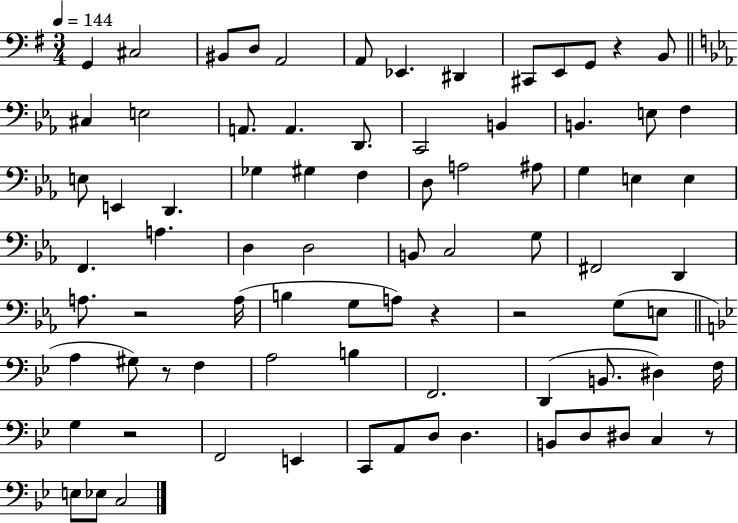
X:1
T:
M:3/4
L:1/8
Q:1/4=144
K:G clef=bass
G,,2 ^C,4 | ^B,, D, A,,4 | A,, _E,,3 ^D,,2 | ^C,, E,, G,, z2 B,, ||
K:Cm clef=bass
^C,2 =E,4 | =A,,3/2 =A,,3 D,,3/2 | C,,4 =B,,2 | =B,,3 =E, F,2 |
=E, =E,,2 D,,3 | _G,2 ^G,2 F,2 | D, =A,4 ^A, | G,2 =E,2 =E,2 |
F,,3 =A,3 | D,2 D,4 | =B,, C,4 G, | ^F,,4 D,,2 |
=A,3/2 z4 (=A,/2 | =B,2 G, =A,) z2 | z4 (G, =E, ||
K:Gm clef=bass
A,2 ^G,) z F,2 | A,4 =B,2 | F,,6 | (D,,2 =B,,3/2 ^D,2) F,/2 |
G,2 z4 | F,,4 =E,,2 | C,, A,, D, D,3 | =B,, D, ^D, C,2 z |
=E, _E, C,4 |]